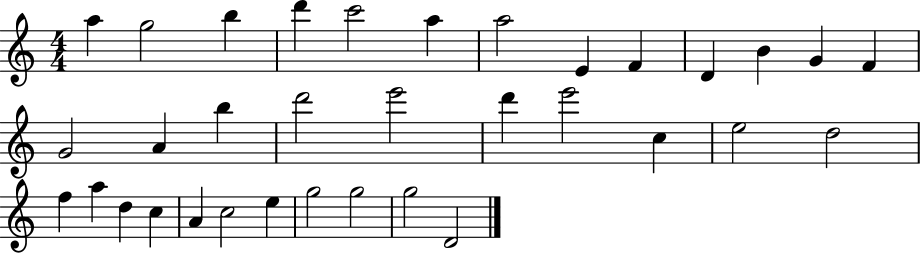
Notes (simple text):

A5/q G5/h B5/q D6/q C6/h A5/q A5/h E4/q F4/q D4/q B4/q G4/q F4/q G4/h A4/q B5/q D6/h E6/h D6/q E6/h C5/q E5/h D5/h F5/q A5/q D5/q C5/q A4/q C5/h E5/q G5/h G5/h G5/h D4/h